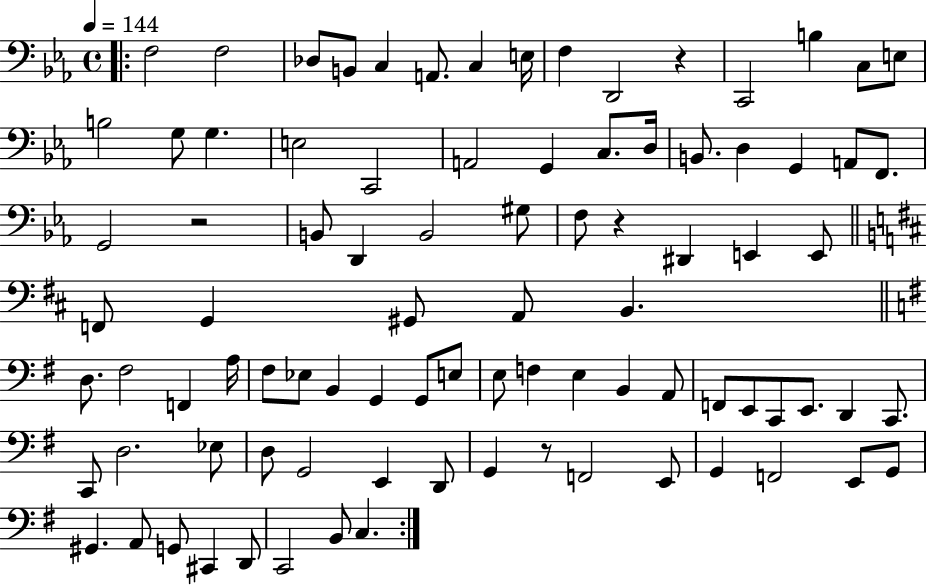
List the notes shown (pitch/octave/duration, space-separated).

F3/h F3/h Db3/e B2/e C3/q A2/e. C3/q E3/s F3/q D2/h R/q C2/h B3/q C3/e E3/e B3/h G3/e G3/q. E3/h C2/h A2/h G2/q C3/e. D3/s B2/e. D3/q G2/q A2/e F2/e. G2/h R/h B2/e D2/q B2/h G#3/e F3/e R/q D#2/q E2/q E2/e F2/e G2/q G#2/e A2/e B2/q. D3/e. F#3/h F2/q A3/s F#3/e Eb3/e B2/q G2/q G2/e E3/e E3/e F3/q E3/q B2/q A2/e F2/e E2/e C2/e E2/e. D2/q C2/e. C2/e D3/h. Eb3/e D3/e G2/h E2/q D2/e G2/q R/e F2/h E2/e G2/q F2/h E2/e G2/e G#2/q. A2/e G2/e C#2/q D2/e C2/h B2/e C3/q.